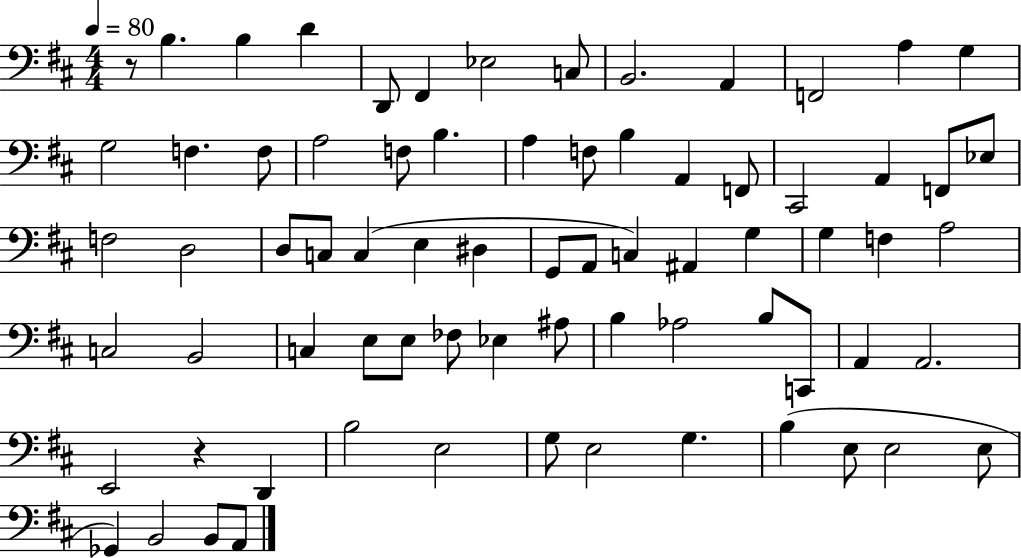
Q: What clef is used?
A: bass